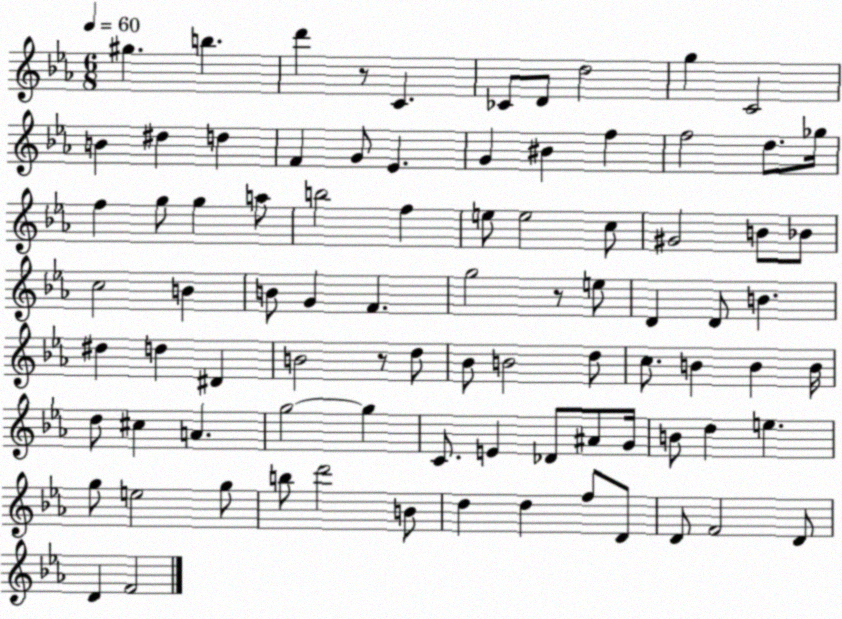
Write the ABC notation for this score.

X:1
T:
M:6/8
L:1/8
Q:1/4=60
K:Eb
^g3 =b3 | d'2 z C3 | _C D d4 | g2 C4 |
=B2 ^d2 =d2 | F2 G E3 | G2 ^B2 f2 | f4 d3/2 _g/2 |
f2 g g2 =a | =b4 f2 | =e =e4 c | ^G4 =B _B |
c4 =B2 | =B G2 F3 | g4 z =e | D2 D =B3 |
^d2 =d2 ^D2 | =B4 z d | B =B4 d | c3/2 =B2 =B2 =B/2 |
d ^c2 =A3 | g4- g2 | C3/2 =E2 _D ^A G/2 | =B d2 =e3 |
g =e4 g | =b d'4 =B | d2 d2 f D | D F4 D |
D2 F4 |]